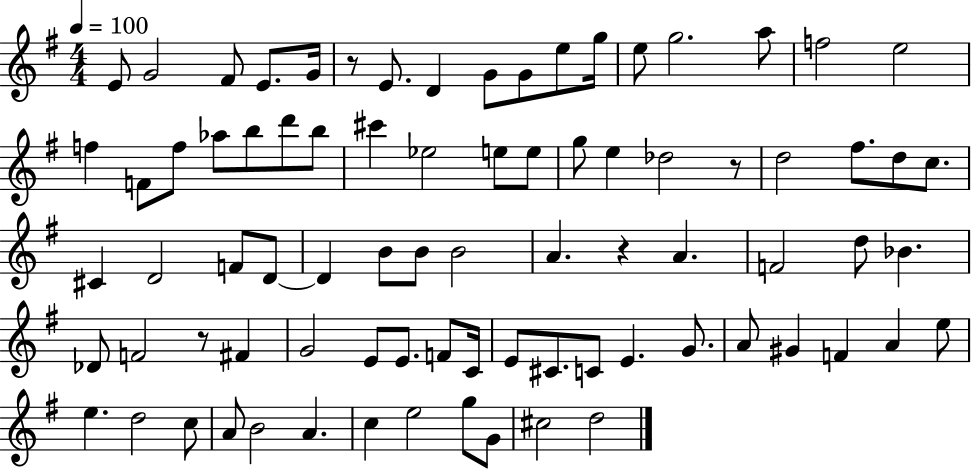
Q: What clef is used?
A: treble